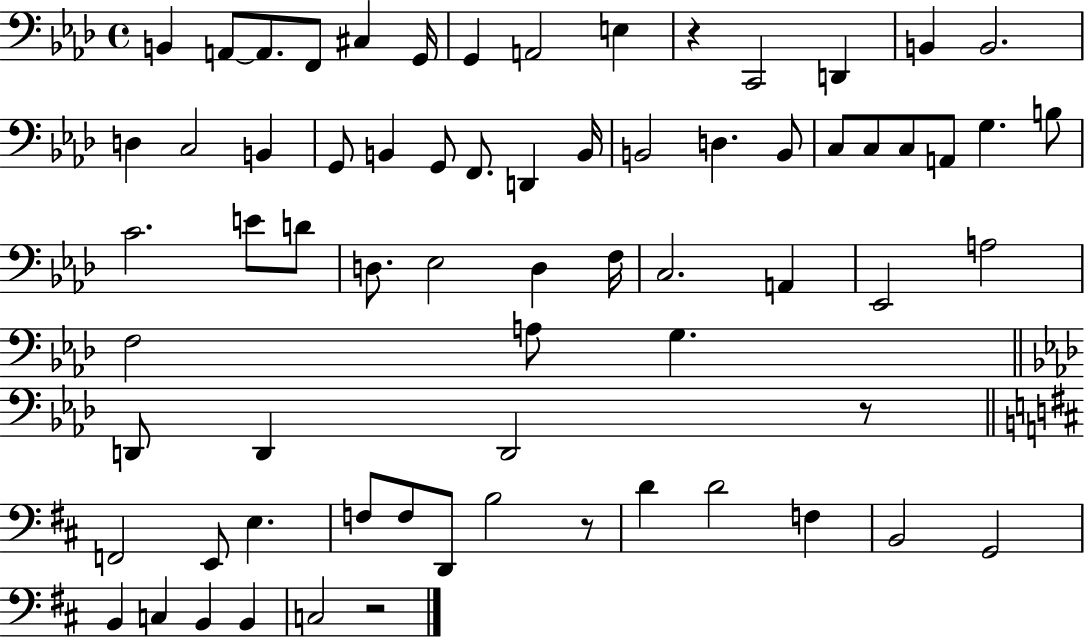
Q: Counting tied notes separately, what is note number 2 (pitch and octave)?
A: A2